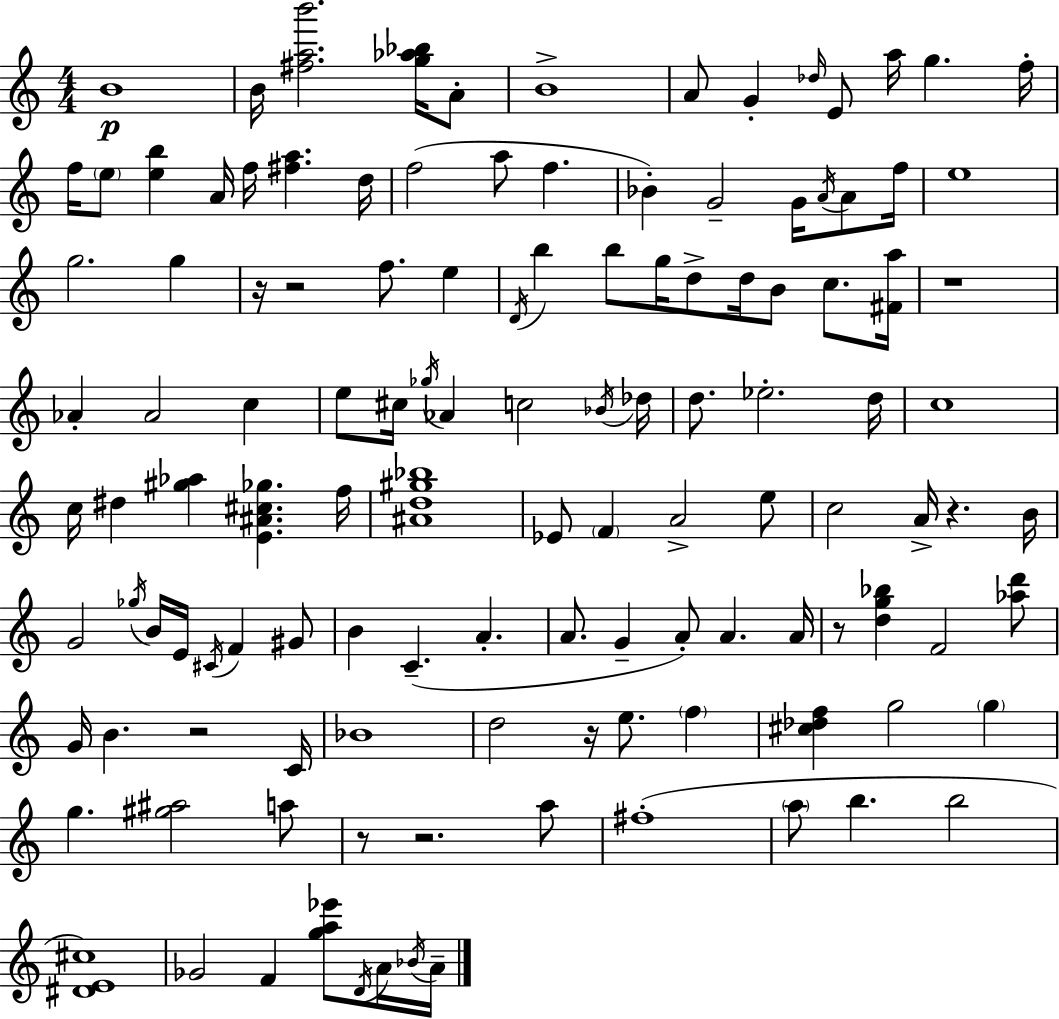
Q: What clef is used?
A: treble